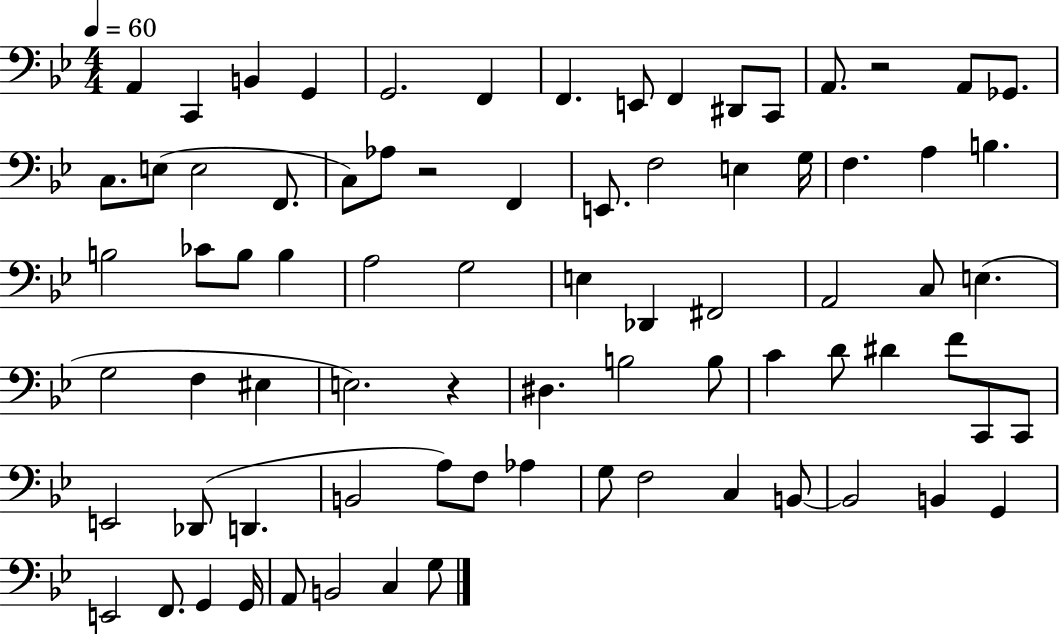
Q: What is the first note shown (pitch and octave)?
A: A2